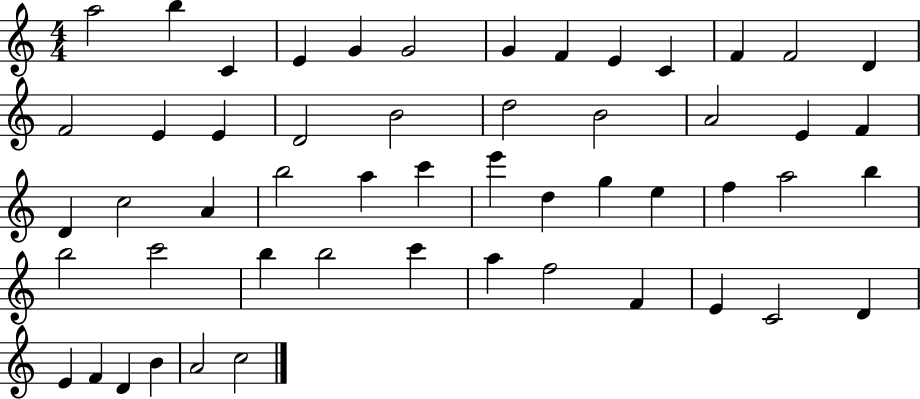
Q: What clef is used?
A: treble